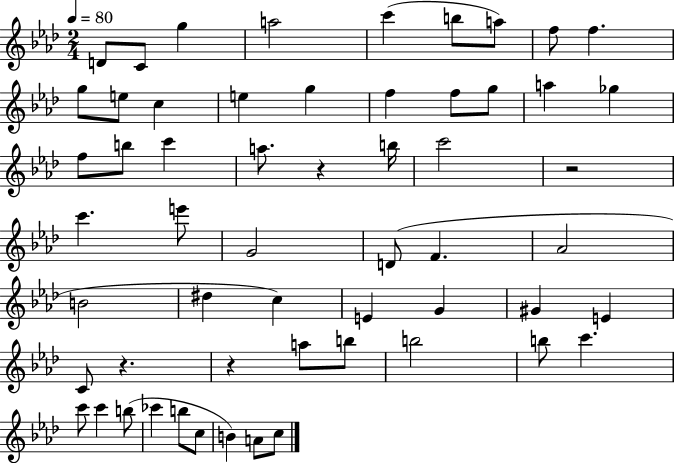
{
  \clef treble
  \numericTimeSignature
  \time 2/4
  \key aes \major
  \tempo 4 = 80
  d'8 c'8 g''4 | a''2 | c'''4( b''8 a''8) | f''8 f''4. | \break g''8 e''8 c''4 | e''4 g''4 | f''4 f''8 g''8 | a''4 ges''4 | \break f''8 b''8 c'''4 | a''8. r4 b''16 | c'''2 | r2 | \break c'''4. e'''8 | g'2 | d'8( f'4. | aes'2 | \break b'2 | dis''4 c''4) | e'4 g'4 | gis'4 e'4 | \break c'8 r4. | r4 a''8 b''8 | b''2 | b''8 c'''4. | \break c'''8 c'''4 b''8( | ces'''4 b''8 c''8 | b'4) a'8 c''8 | \bar "|."
}